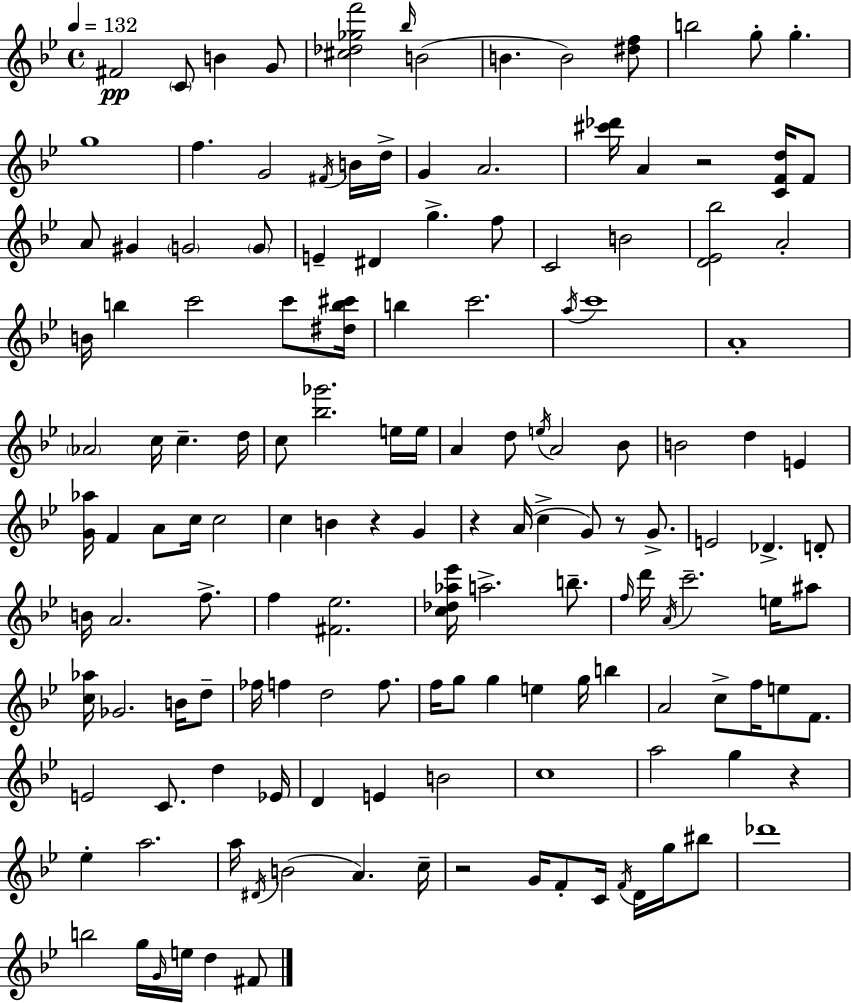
F#4/h C4/e B4/q G4/e [C#5,Db5,Gb5,F6]/h {Bb5/s} B4/h B4/q. B4/h [D#5,F5]/e B5/h G5/e G5/q. G5/w F5/q. G4/h {F#4/s} B4/s D5/s G4/q A4/h. [C#6,Db6]/s A4/q R/h [C4,F4,D5]/s F4/e A4/e G#4/q G4/h G4/e E4/q D#4/q G5/q. F5/e C4/h B4/h [D4,Eb4,Bb5]/h A4/h B4/s B5/q C6/h C6/e [D#5,B5,C#6]/s B5/q C6/h. {A5/s} C6/w A4/w Ab4/h C5/s C5/q. D5/s C5/e [Bb5,Gb6]/h. E5/s E5/s A4/q D5/e {E5/s} A4/h Bb4/e B4/h D5/q E4/q [G4,Ab5]/s F4/q A4/e C5/s C5/h C5/q B4/q R/q G4/q R/q A4/s C5/q G4/e R/e G4/e. E4/h Db4/q. D4/e B4/s A4/h. F5/e. F5/q [F#4,Eb5]/h. [C5,Db5,Ab5,Eb6]/s A5/h. B5/e. {F5/s} D6/s {A4/s} C6/h. E5/s A#5/e [C5,Ab5]/s Gb4/h. B4/s D5/e Fb5/s F5/q D5/h F5/e. F5/s G5/e G5/q E5/q G5/s B5/q A4/h C5/e F5/s E5/e F4/e. E4/h C4/e. D5/q Eb4/s D4/q E4/q B4/h C5/w A5/h G5/q R/q Eb5/q A5/h. A5/s {D#4/s} B4/h A4/q. C5/s R/h G4/s F4/e C4/s {F4/s} D4/s G5/s B#5/e Db6/w B5/h G5/s {G4/s} E5/s D5/q F#4/e